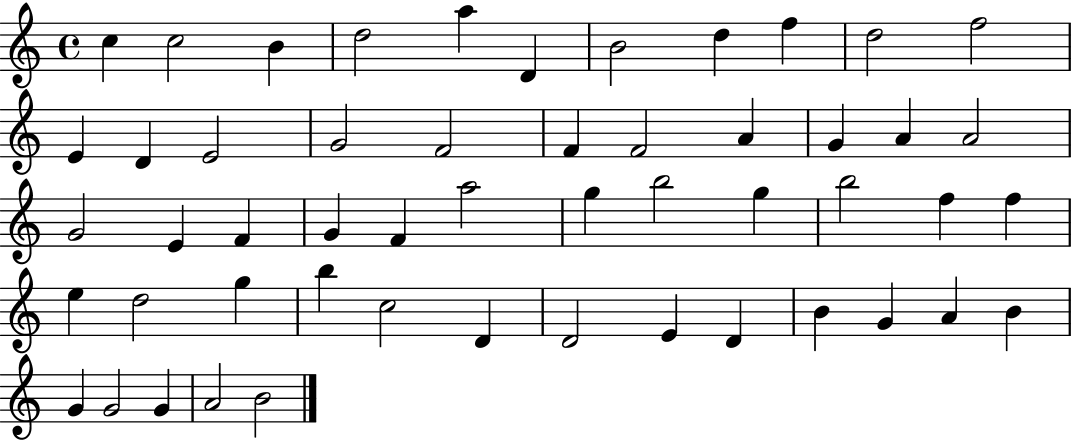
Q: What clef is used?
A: treble